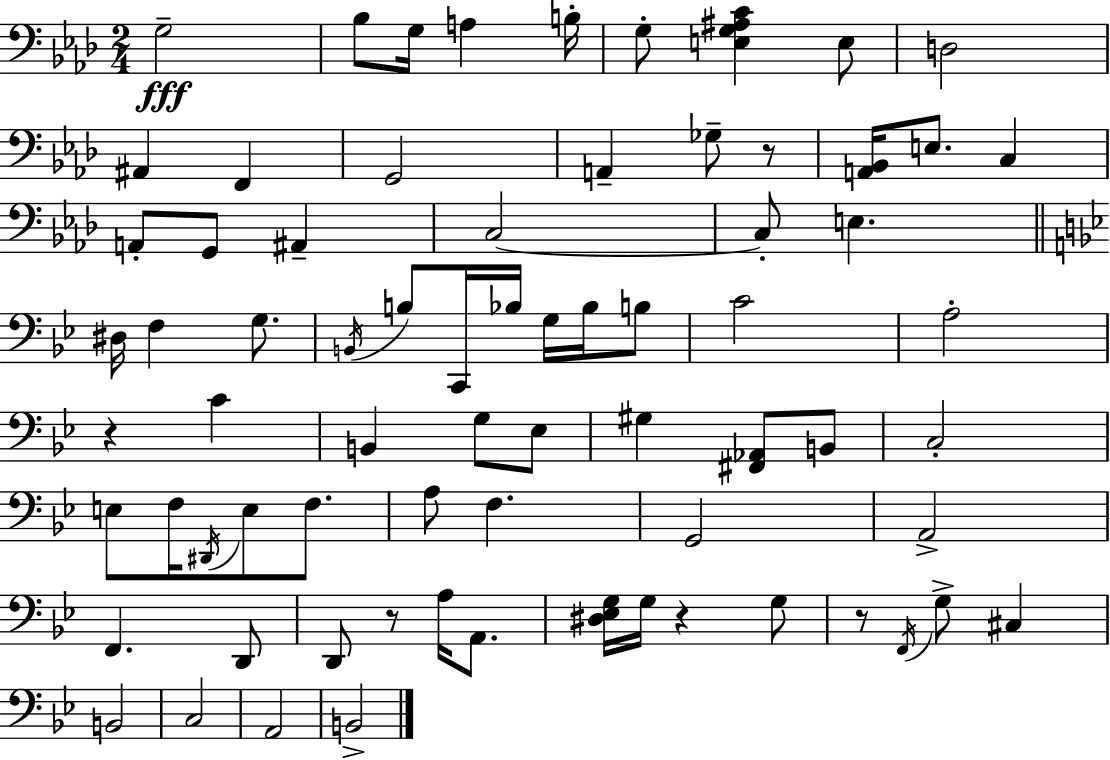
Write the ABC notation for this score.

X:1
T:
M:2/4
L:1/8
K:Ab clef=bass
!fff!!tenuto!G,4 | B, G,/2 =A,2 .=B,/2 | .G, [=E,G,^A,C]2 =E, | =D,4 |
^A,,2 F,,2 | G,,4 | !tenuto!=A,,2 !tenuto!_G, z | [=A,,B,,]/2 =E,3/2 C,2 |
.=A,, G,, !tenuto!^A,,2 | C,4- | .C, =E,3 ||
K:Bb clef=bass
^D,/2 F,2 G,3/2 | {/=B,,/2} =B, C,,/2 _B,/2 G,/2 _B,/2 =B, | C4 | .A,4 |
z2 C2 | =B,,2 G, E, | ^G,2 [^F,,_A,,] =B,, | .C,4 |
=E, F,/2 {/^D,,/2} =E, F,3/2 | A, F,3 | G,,4 | !accent!A,,4 |
F,,3 D,, | D,, z A,/2 A,,3/2 | [^D,E,G,]/2 G,/2 z2 G, | z {/F,,/2} !accent!G, ^C,2 |
=B,,4 | C,4 | A,,4 | !accent!=B,,4 |]